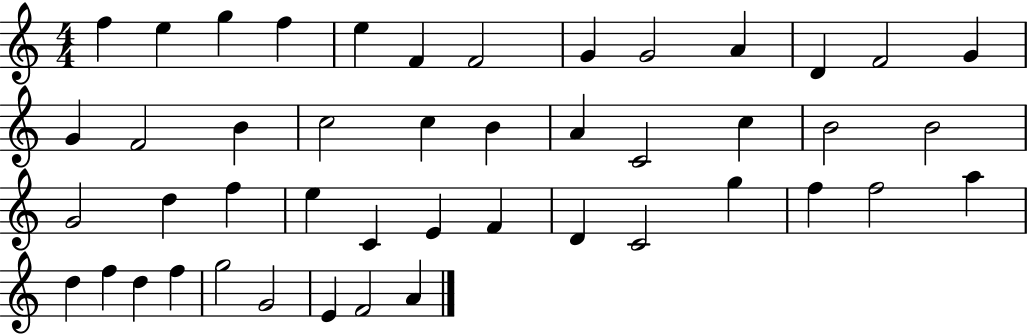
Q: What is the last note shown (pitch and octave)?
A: A4